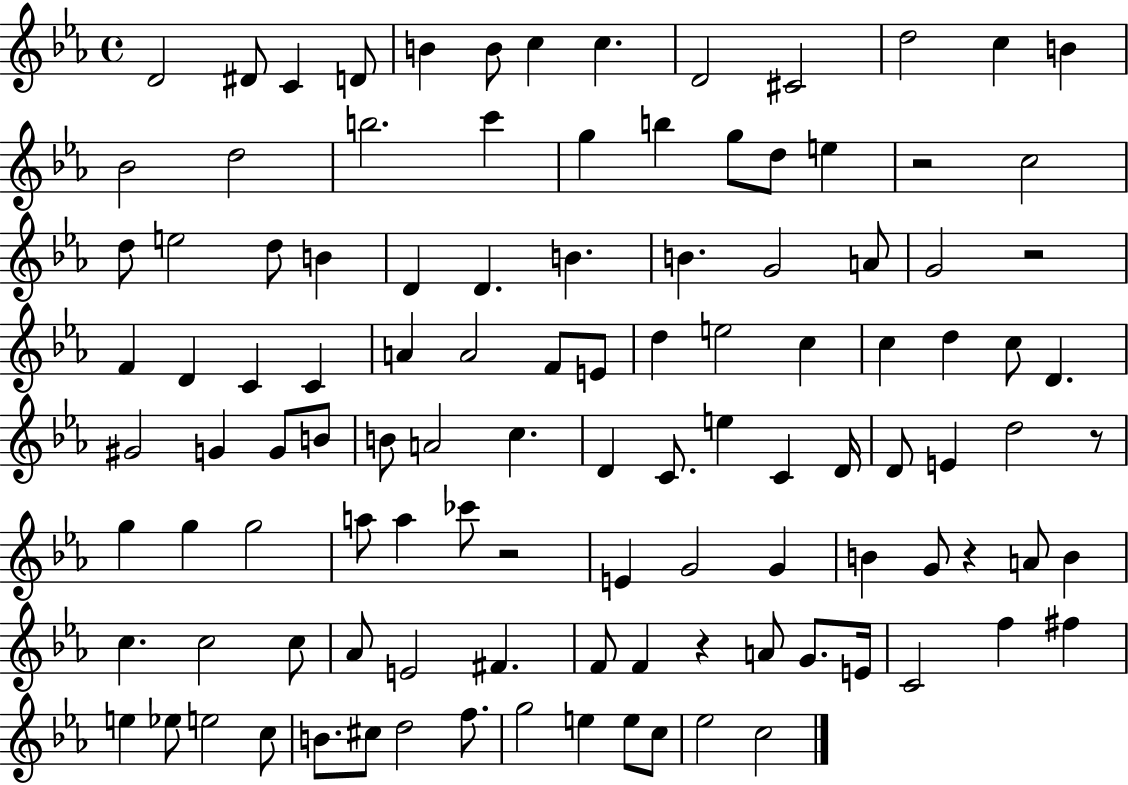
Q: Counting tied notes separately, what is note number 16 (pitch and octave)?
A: B5